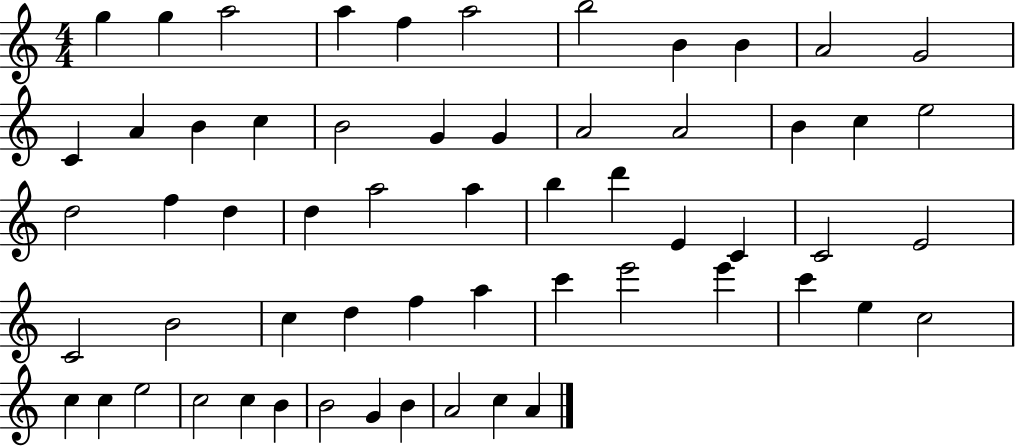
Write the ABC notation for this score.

X:1
T:
M:4/4
L:1/8
K:C
g2 g2 a4 | a2 f2 a4 | b4 B2 B2 | A4 G4 |
C2 A2 B2 c2 | B4 G2 G2 | A4 A4 | B2 c2 e4 |
d4 f2 d2 | d2 a4 a2 | b2 d'2 E2 C2 | C4 E4 |
C4 B4 | c2 d2 f2 a2 | c'2 e'4 e'2 | c'2 e2 c4 |
c2 c2 e4 | c4 c2 B2 | B4 G2 B2 | A4 c2 A2 |]